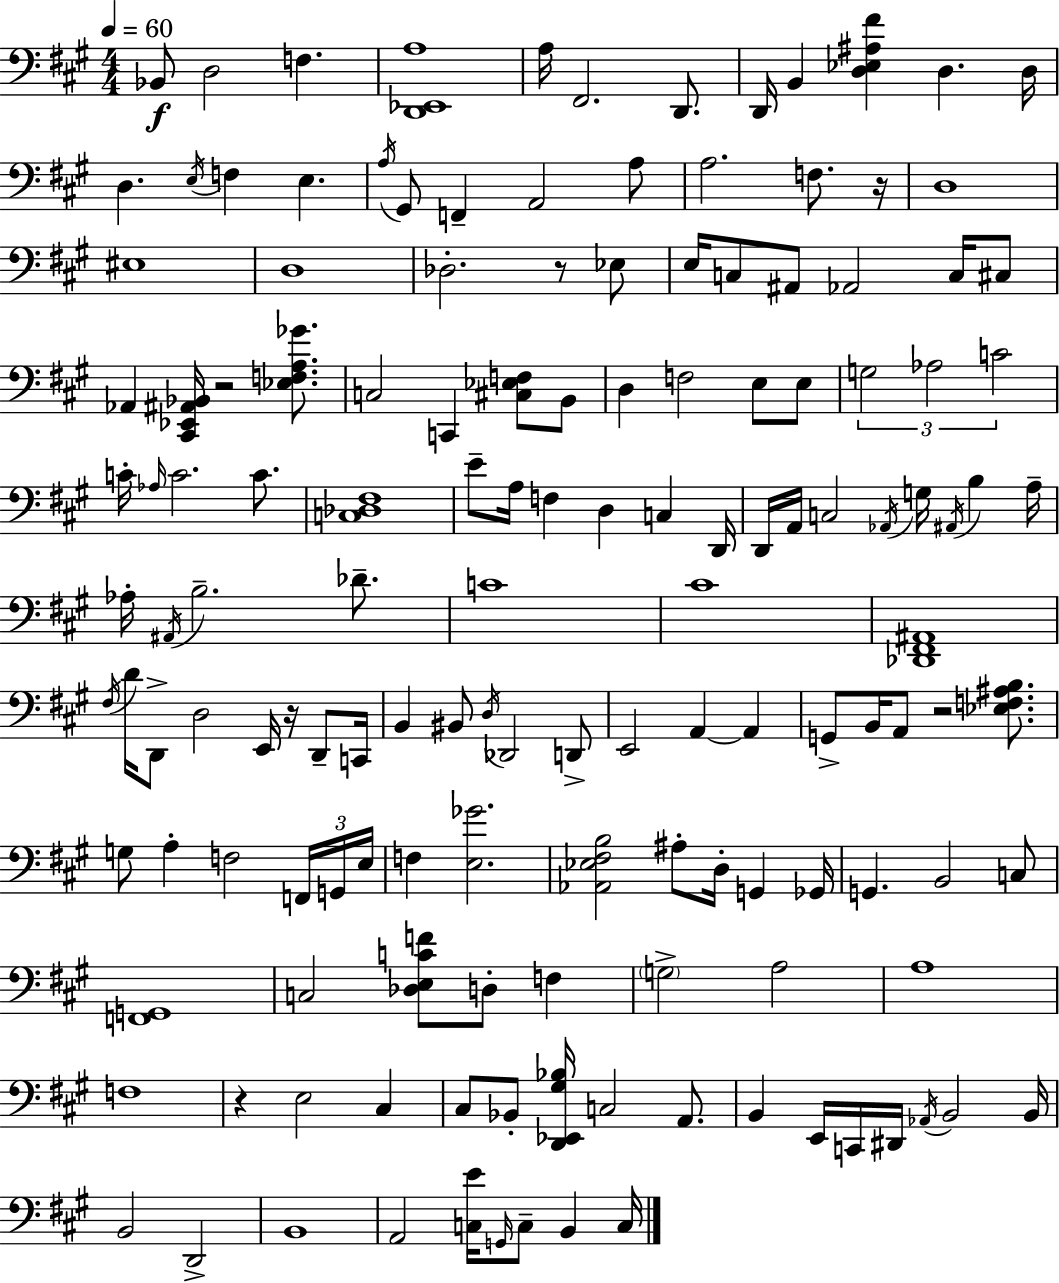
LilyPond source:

{
  \clef bass
  \numericTimeSignature
  \time 4/4
  \key a \major
  \tempo 4 = 60
  bes,8\f d2 f4. | <d, ees, a>1 | a16 fis,2. d,8. | d,16 b,4 <d ees ais fis'>4 d4. d16 | \break d4. \acciaccatura { e16 } f4 e4. | \acciaccatura { a16 } gis,8 f,4-- a,2 a8 | a2. f8. r16 | d1 | \break eis1 | d1 | des2.-. r8 ees8 | e16 c8 ais,8 aes,2 c16 cis8 | \break aes,4 <cis, ees, ais, bes,>16 r2 <ees f a ges'>8. | c2 c,4 <cis ees f>8 b,8 | d4 f2 e8 e8 | \tuplet 3/2 { g2 aes2 c'2 } | \break c'16-. \grace { aes16 } c'2. c'8. | <c des fis>1 | e'8-- a16 f4 d4 c4 d,16 | d,16 a,16 c2 \acciaccatura { aes,16 } g16 \acciaccatura { ais,16 } b4 a16-- | \break aes16-. \acciaccatura { ais,16 } b2.-- des'8.-- | c'1 | cis'1 | <des, fis, ais,>1 | \break \acciaccatura { fis16 } d'16 d,8-> d2 e,16 r16 d,8-- c,16 | b,4 bis,8 \acciaccatura { d16 } des,2 d,8-> | e,2 a,4~ a,4 | g,8-> b,16 a,8 r2 <ees f ais b>8. | \break g8 a4-. f2 \tuplet 3/2 { f,16 g,16 e16 } | f4 <e ges'>2. | <aes, ees fis b>2 ais8-. d16-. g,4 ges,16 | g,4. b,2 c8 | \break <f, g,>1 | c2 <des e c' f'>8 d8-. f4 | \parenthesize g2-> a2 | a1 | \break f1 | r4 e2 cis4 | cis8 bes,8-. <d, ees, gis bes>16 c2 a,8. | b,4 e,16 c,16 dis,16 \acciaccatura { aes,16 } b,2 b,16 | \break b,2 d,2-> | b,1 | a,2 <c e'>16 \grace { g,16 } c8-- b,4 c16 | \bar "|."
}